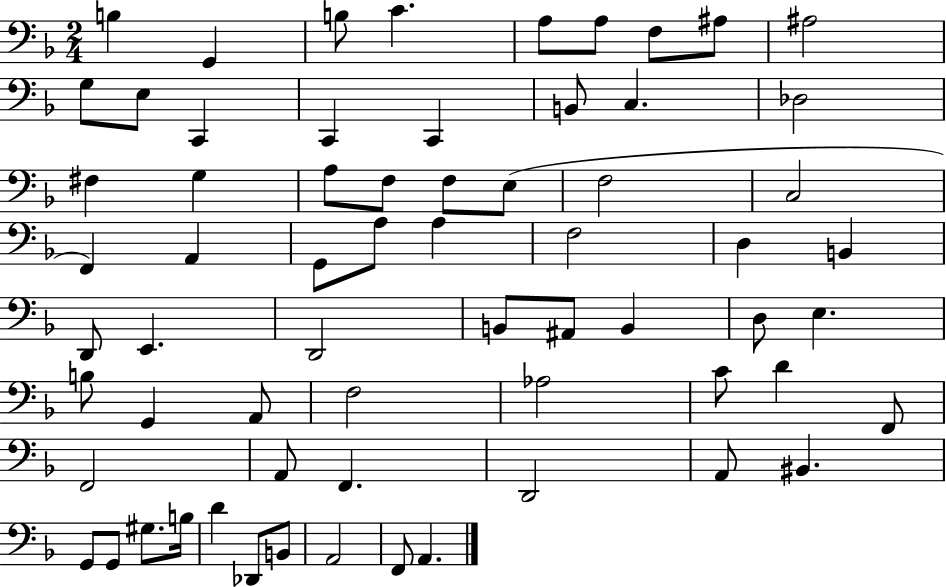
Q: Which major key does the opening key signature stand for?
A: F major